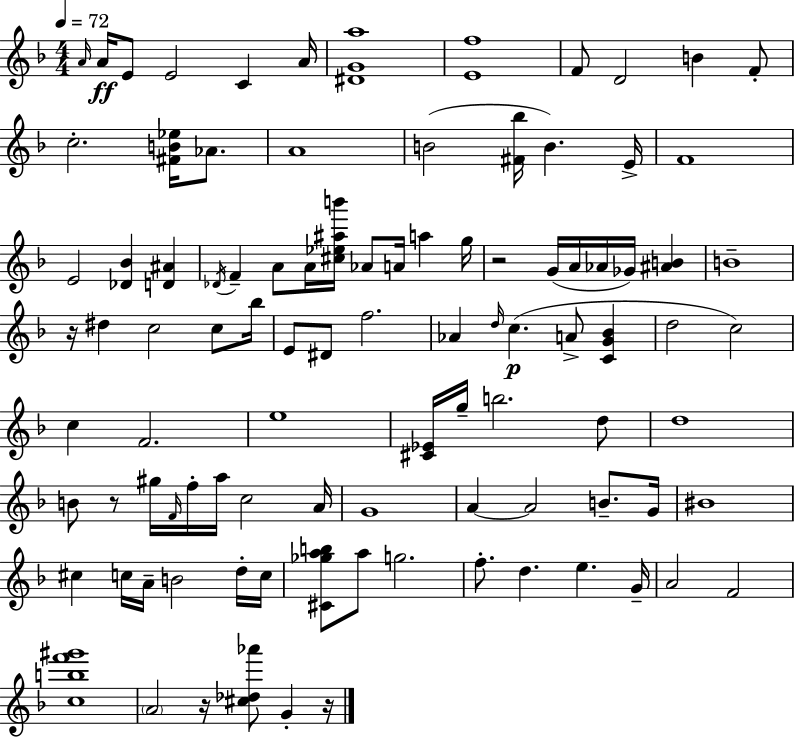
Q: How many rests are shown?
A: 5